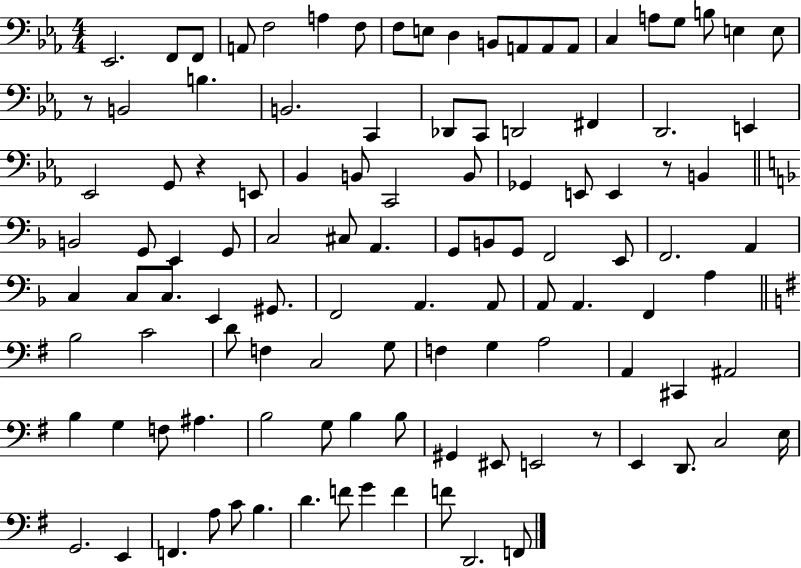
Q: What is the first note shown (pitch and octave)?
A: Eb2